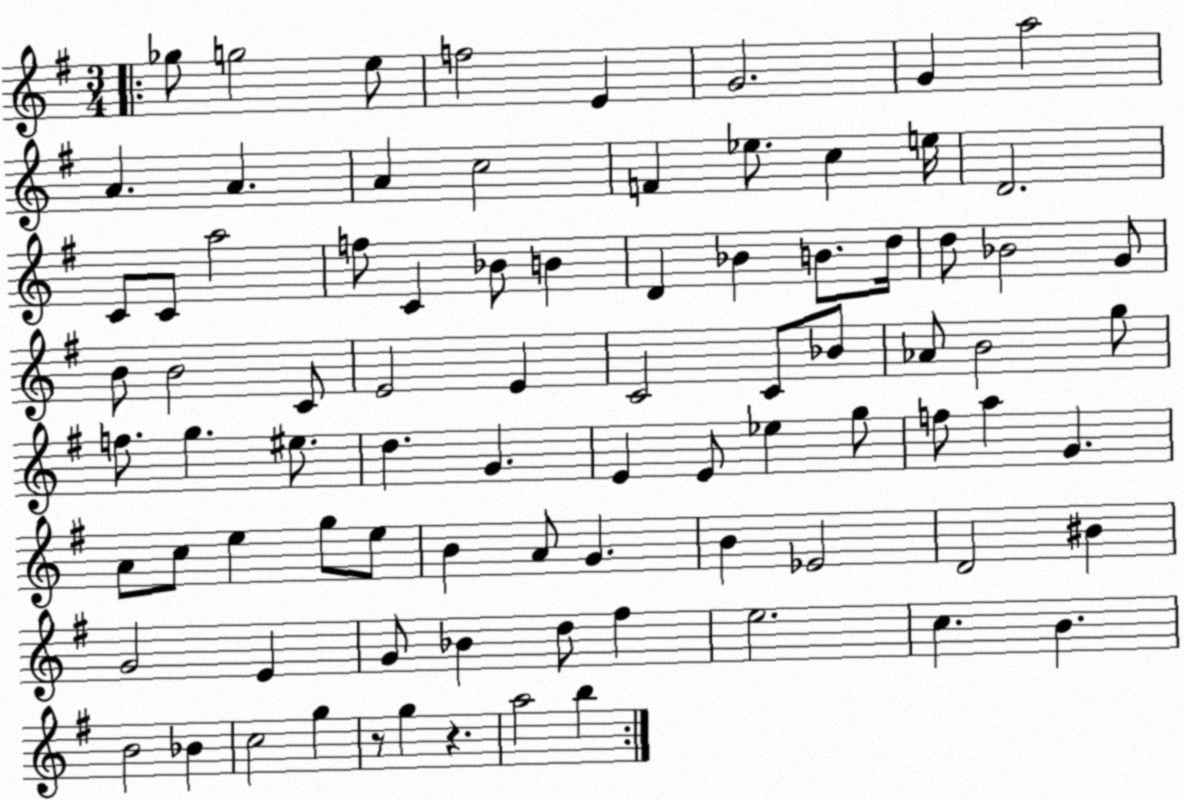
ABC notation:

X:1
T:
M:3/4
L:1/8
K:G
|: _g =g4 e | =f4 E2 | G6 | G2 a4 |
A3 A3 | A2 c4 | =F2 _e3/2 c2 =e/2 | D6 |
C C a4 | =f C2 _B =B2 | D2 _B2 =B3/2 d/2 | d _B4 G |
B B4 C | E4 E2 | C4 C _B | _A B4 g |
=f3/2 g3 ^e3/2 | d3 G3 | E2 E _e2 g | =f a2 G3 |
A c e2 g e | B2 A G3 | B2 _E4 | D4 ^B2 |
G4 E2 | G _B2 d f2 | e6 | c3 B3 |
B4 _B2 | c4 g2 | z g2 z3 | a4 b2 :|